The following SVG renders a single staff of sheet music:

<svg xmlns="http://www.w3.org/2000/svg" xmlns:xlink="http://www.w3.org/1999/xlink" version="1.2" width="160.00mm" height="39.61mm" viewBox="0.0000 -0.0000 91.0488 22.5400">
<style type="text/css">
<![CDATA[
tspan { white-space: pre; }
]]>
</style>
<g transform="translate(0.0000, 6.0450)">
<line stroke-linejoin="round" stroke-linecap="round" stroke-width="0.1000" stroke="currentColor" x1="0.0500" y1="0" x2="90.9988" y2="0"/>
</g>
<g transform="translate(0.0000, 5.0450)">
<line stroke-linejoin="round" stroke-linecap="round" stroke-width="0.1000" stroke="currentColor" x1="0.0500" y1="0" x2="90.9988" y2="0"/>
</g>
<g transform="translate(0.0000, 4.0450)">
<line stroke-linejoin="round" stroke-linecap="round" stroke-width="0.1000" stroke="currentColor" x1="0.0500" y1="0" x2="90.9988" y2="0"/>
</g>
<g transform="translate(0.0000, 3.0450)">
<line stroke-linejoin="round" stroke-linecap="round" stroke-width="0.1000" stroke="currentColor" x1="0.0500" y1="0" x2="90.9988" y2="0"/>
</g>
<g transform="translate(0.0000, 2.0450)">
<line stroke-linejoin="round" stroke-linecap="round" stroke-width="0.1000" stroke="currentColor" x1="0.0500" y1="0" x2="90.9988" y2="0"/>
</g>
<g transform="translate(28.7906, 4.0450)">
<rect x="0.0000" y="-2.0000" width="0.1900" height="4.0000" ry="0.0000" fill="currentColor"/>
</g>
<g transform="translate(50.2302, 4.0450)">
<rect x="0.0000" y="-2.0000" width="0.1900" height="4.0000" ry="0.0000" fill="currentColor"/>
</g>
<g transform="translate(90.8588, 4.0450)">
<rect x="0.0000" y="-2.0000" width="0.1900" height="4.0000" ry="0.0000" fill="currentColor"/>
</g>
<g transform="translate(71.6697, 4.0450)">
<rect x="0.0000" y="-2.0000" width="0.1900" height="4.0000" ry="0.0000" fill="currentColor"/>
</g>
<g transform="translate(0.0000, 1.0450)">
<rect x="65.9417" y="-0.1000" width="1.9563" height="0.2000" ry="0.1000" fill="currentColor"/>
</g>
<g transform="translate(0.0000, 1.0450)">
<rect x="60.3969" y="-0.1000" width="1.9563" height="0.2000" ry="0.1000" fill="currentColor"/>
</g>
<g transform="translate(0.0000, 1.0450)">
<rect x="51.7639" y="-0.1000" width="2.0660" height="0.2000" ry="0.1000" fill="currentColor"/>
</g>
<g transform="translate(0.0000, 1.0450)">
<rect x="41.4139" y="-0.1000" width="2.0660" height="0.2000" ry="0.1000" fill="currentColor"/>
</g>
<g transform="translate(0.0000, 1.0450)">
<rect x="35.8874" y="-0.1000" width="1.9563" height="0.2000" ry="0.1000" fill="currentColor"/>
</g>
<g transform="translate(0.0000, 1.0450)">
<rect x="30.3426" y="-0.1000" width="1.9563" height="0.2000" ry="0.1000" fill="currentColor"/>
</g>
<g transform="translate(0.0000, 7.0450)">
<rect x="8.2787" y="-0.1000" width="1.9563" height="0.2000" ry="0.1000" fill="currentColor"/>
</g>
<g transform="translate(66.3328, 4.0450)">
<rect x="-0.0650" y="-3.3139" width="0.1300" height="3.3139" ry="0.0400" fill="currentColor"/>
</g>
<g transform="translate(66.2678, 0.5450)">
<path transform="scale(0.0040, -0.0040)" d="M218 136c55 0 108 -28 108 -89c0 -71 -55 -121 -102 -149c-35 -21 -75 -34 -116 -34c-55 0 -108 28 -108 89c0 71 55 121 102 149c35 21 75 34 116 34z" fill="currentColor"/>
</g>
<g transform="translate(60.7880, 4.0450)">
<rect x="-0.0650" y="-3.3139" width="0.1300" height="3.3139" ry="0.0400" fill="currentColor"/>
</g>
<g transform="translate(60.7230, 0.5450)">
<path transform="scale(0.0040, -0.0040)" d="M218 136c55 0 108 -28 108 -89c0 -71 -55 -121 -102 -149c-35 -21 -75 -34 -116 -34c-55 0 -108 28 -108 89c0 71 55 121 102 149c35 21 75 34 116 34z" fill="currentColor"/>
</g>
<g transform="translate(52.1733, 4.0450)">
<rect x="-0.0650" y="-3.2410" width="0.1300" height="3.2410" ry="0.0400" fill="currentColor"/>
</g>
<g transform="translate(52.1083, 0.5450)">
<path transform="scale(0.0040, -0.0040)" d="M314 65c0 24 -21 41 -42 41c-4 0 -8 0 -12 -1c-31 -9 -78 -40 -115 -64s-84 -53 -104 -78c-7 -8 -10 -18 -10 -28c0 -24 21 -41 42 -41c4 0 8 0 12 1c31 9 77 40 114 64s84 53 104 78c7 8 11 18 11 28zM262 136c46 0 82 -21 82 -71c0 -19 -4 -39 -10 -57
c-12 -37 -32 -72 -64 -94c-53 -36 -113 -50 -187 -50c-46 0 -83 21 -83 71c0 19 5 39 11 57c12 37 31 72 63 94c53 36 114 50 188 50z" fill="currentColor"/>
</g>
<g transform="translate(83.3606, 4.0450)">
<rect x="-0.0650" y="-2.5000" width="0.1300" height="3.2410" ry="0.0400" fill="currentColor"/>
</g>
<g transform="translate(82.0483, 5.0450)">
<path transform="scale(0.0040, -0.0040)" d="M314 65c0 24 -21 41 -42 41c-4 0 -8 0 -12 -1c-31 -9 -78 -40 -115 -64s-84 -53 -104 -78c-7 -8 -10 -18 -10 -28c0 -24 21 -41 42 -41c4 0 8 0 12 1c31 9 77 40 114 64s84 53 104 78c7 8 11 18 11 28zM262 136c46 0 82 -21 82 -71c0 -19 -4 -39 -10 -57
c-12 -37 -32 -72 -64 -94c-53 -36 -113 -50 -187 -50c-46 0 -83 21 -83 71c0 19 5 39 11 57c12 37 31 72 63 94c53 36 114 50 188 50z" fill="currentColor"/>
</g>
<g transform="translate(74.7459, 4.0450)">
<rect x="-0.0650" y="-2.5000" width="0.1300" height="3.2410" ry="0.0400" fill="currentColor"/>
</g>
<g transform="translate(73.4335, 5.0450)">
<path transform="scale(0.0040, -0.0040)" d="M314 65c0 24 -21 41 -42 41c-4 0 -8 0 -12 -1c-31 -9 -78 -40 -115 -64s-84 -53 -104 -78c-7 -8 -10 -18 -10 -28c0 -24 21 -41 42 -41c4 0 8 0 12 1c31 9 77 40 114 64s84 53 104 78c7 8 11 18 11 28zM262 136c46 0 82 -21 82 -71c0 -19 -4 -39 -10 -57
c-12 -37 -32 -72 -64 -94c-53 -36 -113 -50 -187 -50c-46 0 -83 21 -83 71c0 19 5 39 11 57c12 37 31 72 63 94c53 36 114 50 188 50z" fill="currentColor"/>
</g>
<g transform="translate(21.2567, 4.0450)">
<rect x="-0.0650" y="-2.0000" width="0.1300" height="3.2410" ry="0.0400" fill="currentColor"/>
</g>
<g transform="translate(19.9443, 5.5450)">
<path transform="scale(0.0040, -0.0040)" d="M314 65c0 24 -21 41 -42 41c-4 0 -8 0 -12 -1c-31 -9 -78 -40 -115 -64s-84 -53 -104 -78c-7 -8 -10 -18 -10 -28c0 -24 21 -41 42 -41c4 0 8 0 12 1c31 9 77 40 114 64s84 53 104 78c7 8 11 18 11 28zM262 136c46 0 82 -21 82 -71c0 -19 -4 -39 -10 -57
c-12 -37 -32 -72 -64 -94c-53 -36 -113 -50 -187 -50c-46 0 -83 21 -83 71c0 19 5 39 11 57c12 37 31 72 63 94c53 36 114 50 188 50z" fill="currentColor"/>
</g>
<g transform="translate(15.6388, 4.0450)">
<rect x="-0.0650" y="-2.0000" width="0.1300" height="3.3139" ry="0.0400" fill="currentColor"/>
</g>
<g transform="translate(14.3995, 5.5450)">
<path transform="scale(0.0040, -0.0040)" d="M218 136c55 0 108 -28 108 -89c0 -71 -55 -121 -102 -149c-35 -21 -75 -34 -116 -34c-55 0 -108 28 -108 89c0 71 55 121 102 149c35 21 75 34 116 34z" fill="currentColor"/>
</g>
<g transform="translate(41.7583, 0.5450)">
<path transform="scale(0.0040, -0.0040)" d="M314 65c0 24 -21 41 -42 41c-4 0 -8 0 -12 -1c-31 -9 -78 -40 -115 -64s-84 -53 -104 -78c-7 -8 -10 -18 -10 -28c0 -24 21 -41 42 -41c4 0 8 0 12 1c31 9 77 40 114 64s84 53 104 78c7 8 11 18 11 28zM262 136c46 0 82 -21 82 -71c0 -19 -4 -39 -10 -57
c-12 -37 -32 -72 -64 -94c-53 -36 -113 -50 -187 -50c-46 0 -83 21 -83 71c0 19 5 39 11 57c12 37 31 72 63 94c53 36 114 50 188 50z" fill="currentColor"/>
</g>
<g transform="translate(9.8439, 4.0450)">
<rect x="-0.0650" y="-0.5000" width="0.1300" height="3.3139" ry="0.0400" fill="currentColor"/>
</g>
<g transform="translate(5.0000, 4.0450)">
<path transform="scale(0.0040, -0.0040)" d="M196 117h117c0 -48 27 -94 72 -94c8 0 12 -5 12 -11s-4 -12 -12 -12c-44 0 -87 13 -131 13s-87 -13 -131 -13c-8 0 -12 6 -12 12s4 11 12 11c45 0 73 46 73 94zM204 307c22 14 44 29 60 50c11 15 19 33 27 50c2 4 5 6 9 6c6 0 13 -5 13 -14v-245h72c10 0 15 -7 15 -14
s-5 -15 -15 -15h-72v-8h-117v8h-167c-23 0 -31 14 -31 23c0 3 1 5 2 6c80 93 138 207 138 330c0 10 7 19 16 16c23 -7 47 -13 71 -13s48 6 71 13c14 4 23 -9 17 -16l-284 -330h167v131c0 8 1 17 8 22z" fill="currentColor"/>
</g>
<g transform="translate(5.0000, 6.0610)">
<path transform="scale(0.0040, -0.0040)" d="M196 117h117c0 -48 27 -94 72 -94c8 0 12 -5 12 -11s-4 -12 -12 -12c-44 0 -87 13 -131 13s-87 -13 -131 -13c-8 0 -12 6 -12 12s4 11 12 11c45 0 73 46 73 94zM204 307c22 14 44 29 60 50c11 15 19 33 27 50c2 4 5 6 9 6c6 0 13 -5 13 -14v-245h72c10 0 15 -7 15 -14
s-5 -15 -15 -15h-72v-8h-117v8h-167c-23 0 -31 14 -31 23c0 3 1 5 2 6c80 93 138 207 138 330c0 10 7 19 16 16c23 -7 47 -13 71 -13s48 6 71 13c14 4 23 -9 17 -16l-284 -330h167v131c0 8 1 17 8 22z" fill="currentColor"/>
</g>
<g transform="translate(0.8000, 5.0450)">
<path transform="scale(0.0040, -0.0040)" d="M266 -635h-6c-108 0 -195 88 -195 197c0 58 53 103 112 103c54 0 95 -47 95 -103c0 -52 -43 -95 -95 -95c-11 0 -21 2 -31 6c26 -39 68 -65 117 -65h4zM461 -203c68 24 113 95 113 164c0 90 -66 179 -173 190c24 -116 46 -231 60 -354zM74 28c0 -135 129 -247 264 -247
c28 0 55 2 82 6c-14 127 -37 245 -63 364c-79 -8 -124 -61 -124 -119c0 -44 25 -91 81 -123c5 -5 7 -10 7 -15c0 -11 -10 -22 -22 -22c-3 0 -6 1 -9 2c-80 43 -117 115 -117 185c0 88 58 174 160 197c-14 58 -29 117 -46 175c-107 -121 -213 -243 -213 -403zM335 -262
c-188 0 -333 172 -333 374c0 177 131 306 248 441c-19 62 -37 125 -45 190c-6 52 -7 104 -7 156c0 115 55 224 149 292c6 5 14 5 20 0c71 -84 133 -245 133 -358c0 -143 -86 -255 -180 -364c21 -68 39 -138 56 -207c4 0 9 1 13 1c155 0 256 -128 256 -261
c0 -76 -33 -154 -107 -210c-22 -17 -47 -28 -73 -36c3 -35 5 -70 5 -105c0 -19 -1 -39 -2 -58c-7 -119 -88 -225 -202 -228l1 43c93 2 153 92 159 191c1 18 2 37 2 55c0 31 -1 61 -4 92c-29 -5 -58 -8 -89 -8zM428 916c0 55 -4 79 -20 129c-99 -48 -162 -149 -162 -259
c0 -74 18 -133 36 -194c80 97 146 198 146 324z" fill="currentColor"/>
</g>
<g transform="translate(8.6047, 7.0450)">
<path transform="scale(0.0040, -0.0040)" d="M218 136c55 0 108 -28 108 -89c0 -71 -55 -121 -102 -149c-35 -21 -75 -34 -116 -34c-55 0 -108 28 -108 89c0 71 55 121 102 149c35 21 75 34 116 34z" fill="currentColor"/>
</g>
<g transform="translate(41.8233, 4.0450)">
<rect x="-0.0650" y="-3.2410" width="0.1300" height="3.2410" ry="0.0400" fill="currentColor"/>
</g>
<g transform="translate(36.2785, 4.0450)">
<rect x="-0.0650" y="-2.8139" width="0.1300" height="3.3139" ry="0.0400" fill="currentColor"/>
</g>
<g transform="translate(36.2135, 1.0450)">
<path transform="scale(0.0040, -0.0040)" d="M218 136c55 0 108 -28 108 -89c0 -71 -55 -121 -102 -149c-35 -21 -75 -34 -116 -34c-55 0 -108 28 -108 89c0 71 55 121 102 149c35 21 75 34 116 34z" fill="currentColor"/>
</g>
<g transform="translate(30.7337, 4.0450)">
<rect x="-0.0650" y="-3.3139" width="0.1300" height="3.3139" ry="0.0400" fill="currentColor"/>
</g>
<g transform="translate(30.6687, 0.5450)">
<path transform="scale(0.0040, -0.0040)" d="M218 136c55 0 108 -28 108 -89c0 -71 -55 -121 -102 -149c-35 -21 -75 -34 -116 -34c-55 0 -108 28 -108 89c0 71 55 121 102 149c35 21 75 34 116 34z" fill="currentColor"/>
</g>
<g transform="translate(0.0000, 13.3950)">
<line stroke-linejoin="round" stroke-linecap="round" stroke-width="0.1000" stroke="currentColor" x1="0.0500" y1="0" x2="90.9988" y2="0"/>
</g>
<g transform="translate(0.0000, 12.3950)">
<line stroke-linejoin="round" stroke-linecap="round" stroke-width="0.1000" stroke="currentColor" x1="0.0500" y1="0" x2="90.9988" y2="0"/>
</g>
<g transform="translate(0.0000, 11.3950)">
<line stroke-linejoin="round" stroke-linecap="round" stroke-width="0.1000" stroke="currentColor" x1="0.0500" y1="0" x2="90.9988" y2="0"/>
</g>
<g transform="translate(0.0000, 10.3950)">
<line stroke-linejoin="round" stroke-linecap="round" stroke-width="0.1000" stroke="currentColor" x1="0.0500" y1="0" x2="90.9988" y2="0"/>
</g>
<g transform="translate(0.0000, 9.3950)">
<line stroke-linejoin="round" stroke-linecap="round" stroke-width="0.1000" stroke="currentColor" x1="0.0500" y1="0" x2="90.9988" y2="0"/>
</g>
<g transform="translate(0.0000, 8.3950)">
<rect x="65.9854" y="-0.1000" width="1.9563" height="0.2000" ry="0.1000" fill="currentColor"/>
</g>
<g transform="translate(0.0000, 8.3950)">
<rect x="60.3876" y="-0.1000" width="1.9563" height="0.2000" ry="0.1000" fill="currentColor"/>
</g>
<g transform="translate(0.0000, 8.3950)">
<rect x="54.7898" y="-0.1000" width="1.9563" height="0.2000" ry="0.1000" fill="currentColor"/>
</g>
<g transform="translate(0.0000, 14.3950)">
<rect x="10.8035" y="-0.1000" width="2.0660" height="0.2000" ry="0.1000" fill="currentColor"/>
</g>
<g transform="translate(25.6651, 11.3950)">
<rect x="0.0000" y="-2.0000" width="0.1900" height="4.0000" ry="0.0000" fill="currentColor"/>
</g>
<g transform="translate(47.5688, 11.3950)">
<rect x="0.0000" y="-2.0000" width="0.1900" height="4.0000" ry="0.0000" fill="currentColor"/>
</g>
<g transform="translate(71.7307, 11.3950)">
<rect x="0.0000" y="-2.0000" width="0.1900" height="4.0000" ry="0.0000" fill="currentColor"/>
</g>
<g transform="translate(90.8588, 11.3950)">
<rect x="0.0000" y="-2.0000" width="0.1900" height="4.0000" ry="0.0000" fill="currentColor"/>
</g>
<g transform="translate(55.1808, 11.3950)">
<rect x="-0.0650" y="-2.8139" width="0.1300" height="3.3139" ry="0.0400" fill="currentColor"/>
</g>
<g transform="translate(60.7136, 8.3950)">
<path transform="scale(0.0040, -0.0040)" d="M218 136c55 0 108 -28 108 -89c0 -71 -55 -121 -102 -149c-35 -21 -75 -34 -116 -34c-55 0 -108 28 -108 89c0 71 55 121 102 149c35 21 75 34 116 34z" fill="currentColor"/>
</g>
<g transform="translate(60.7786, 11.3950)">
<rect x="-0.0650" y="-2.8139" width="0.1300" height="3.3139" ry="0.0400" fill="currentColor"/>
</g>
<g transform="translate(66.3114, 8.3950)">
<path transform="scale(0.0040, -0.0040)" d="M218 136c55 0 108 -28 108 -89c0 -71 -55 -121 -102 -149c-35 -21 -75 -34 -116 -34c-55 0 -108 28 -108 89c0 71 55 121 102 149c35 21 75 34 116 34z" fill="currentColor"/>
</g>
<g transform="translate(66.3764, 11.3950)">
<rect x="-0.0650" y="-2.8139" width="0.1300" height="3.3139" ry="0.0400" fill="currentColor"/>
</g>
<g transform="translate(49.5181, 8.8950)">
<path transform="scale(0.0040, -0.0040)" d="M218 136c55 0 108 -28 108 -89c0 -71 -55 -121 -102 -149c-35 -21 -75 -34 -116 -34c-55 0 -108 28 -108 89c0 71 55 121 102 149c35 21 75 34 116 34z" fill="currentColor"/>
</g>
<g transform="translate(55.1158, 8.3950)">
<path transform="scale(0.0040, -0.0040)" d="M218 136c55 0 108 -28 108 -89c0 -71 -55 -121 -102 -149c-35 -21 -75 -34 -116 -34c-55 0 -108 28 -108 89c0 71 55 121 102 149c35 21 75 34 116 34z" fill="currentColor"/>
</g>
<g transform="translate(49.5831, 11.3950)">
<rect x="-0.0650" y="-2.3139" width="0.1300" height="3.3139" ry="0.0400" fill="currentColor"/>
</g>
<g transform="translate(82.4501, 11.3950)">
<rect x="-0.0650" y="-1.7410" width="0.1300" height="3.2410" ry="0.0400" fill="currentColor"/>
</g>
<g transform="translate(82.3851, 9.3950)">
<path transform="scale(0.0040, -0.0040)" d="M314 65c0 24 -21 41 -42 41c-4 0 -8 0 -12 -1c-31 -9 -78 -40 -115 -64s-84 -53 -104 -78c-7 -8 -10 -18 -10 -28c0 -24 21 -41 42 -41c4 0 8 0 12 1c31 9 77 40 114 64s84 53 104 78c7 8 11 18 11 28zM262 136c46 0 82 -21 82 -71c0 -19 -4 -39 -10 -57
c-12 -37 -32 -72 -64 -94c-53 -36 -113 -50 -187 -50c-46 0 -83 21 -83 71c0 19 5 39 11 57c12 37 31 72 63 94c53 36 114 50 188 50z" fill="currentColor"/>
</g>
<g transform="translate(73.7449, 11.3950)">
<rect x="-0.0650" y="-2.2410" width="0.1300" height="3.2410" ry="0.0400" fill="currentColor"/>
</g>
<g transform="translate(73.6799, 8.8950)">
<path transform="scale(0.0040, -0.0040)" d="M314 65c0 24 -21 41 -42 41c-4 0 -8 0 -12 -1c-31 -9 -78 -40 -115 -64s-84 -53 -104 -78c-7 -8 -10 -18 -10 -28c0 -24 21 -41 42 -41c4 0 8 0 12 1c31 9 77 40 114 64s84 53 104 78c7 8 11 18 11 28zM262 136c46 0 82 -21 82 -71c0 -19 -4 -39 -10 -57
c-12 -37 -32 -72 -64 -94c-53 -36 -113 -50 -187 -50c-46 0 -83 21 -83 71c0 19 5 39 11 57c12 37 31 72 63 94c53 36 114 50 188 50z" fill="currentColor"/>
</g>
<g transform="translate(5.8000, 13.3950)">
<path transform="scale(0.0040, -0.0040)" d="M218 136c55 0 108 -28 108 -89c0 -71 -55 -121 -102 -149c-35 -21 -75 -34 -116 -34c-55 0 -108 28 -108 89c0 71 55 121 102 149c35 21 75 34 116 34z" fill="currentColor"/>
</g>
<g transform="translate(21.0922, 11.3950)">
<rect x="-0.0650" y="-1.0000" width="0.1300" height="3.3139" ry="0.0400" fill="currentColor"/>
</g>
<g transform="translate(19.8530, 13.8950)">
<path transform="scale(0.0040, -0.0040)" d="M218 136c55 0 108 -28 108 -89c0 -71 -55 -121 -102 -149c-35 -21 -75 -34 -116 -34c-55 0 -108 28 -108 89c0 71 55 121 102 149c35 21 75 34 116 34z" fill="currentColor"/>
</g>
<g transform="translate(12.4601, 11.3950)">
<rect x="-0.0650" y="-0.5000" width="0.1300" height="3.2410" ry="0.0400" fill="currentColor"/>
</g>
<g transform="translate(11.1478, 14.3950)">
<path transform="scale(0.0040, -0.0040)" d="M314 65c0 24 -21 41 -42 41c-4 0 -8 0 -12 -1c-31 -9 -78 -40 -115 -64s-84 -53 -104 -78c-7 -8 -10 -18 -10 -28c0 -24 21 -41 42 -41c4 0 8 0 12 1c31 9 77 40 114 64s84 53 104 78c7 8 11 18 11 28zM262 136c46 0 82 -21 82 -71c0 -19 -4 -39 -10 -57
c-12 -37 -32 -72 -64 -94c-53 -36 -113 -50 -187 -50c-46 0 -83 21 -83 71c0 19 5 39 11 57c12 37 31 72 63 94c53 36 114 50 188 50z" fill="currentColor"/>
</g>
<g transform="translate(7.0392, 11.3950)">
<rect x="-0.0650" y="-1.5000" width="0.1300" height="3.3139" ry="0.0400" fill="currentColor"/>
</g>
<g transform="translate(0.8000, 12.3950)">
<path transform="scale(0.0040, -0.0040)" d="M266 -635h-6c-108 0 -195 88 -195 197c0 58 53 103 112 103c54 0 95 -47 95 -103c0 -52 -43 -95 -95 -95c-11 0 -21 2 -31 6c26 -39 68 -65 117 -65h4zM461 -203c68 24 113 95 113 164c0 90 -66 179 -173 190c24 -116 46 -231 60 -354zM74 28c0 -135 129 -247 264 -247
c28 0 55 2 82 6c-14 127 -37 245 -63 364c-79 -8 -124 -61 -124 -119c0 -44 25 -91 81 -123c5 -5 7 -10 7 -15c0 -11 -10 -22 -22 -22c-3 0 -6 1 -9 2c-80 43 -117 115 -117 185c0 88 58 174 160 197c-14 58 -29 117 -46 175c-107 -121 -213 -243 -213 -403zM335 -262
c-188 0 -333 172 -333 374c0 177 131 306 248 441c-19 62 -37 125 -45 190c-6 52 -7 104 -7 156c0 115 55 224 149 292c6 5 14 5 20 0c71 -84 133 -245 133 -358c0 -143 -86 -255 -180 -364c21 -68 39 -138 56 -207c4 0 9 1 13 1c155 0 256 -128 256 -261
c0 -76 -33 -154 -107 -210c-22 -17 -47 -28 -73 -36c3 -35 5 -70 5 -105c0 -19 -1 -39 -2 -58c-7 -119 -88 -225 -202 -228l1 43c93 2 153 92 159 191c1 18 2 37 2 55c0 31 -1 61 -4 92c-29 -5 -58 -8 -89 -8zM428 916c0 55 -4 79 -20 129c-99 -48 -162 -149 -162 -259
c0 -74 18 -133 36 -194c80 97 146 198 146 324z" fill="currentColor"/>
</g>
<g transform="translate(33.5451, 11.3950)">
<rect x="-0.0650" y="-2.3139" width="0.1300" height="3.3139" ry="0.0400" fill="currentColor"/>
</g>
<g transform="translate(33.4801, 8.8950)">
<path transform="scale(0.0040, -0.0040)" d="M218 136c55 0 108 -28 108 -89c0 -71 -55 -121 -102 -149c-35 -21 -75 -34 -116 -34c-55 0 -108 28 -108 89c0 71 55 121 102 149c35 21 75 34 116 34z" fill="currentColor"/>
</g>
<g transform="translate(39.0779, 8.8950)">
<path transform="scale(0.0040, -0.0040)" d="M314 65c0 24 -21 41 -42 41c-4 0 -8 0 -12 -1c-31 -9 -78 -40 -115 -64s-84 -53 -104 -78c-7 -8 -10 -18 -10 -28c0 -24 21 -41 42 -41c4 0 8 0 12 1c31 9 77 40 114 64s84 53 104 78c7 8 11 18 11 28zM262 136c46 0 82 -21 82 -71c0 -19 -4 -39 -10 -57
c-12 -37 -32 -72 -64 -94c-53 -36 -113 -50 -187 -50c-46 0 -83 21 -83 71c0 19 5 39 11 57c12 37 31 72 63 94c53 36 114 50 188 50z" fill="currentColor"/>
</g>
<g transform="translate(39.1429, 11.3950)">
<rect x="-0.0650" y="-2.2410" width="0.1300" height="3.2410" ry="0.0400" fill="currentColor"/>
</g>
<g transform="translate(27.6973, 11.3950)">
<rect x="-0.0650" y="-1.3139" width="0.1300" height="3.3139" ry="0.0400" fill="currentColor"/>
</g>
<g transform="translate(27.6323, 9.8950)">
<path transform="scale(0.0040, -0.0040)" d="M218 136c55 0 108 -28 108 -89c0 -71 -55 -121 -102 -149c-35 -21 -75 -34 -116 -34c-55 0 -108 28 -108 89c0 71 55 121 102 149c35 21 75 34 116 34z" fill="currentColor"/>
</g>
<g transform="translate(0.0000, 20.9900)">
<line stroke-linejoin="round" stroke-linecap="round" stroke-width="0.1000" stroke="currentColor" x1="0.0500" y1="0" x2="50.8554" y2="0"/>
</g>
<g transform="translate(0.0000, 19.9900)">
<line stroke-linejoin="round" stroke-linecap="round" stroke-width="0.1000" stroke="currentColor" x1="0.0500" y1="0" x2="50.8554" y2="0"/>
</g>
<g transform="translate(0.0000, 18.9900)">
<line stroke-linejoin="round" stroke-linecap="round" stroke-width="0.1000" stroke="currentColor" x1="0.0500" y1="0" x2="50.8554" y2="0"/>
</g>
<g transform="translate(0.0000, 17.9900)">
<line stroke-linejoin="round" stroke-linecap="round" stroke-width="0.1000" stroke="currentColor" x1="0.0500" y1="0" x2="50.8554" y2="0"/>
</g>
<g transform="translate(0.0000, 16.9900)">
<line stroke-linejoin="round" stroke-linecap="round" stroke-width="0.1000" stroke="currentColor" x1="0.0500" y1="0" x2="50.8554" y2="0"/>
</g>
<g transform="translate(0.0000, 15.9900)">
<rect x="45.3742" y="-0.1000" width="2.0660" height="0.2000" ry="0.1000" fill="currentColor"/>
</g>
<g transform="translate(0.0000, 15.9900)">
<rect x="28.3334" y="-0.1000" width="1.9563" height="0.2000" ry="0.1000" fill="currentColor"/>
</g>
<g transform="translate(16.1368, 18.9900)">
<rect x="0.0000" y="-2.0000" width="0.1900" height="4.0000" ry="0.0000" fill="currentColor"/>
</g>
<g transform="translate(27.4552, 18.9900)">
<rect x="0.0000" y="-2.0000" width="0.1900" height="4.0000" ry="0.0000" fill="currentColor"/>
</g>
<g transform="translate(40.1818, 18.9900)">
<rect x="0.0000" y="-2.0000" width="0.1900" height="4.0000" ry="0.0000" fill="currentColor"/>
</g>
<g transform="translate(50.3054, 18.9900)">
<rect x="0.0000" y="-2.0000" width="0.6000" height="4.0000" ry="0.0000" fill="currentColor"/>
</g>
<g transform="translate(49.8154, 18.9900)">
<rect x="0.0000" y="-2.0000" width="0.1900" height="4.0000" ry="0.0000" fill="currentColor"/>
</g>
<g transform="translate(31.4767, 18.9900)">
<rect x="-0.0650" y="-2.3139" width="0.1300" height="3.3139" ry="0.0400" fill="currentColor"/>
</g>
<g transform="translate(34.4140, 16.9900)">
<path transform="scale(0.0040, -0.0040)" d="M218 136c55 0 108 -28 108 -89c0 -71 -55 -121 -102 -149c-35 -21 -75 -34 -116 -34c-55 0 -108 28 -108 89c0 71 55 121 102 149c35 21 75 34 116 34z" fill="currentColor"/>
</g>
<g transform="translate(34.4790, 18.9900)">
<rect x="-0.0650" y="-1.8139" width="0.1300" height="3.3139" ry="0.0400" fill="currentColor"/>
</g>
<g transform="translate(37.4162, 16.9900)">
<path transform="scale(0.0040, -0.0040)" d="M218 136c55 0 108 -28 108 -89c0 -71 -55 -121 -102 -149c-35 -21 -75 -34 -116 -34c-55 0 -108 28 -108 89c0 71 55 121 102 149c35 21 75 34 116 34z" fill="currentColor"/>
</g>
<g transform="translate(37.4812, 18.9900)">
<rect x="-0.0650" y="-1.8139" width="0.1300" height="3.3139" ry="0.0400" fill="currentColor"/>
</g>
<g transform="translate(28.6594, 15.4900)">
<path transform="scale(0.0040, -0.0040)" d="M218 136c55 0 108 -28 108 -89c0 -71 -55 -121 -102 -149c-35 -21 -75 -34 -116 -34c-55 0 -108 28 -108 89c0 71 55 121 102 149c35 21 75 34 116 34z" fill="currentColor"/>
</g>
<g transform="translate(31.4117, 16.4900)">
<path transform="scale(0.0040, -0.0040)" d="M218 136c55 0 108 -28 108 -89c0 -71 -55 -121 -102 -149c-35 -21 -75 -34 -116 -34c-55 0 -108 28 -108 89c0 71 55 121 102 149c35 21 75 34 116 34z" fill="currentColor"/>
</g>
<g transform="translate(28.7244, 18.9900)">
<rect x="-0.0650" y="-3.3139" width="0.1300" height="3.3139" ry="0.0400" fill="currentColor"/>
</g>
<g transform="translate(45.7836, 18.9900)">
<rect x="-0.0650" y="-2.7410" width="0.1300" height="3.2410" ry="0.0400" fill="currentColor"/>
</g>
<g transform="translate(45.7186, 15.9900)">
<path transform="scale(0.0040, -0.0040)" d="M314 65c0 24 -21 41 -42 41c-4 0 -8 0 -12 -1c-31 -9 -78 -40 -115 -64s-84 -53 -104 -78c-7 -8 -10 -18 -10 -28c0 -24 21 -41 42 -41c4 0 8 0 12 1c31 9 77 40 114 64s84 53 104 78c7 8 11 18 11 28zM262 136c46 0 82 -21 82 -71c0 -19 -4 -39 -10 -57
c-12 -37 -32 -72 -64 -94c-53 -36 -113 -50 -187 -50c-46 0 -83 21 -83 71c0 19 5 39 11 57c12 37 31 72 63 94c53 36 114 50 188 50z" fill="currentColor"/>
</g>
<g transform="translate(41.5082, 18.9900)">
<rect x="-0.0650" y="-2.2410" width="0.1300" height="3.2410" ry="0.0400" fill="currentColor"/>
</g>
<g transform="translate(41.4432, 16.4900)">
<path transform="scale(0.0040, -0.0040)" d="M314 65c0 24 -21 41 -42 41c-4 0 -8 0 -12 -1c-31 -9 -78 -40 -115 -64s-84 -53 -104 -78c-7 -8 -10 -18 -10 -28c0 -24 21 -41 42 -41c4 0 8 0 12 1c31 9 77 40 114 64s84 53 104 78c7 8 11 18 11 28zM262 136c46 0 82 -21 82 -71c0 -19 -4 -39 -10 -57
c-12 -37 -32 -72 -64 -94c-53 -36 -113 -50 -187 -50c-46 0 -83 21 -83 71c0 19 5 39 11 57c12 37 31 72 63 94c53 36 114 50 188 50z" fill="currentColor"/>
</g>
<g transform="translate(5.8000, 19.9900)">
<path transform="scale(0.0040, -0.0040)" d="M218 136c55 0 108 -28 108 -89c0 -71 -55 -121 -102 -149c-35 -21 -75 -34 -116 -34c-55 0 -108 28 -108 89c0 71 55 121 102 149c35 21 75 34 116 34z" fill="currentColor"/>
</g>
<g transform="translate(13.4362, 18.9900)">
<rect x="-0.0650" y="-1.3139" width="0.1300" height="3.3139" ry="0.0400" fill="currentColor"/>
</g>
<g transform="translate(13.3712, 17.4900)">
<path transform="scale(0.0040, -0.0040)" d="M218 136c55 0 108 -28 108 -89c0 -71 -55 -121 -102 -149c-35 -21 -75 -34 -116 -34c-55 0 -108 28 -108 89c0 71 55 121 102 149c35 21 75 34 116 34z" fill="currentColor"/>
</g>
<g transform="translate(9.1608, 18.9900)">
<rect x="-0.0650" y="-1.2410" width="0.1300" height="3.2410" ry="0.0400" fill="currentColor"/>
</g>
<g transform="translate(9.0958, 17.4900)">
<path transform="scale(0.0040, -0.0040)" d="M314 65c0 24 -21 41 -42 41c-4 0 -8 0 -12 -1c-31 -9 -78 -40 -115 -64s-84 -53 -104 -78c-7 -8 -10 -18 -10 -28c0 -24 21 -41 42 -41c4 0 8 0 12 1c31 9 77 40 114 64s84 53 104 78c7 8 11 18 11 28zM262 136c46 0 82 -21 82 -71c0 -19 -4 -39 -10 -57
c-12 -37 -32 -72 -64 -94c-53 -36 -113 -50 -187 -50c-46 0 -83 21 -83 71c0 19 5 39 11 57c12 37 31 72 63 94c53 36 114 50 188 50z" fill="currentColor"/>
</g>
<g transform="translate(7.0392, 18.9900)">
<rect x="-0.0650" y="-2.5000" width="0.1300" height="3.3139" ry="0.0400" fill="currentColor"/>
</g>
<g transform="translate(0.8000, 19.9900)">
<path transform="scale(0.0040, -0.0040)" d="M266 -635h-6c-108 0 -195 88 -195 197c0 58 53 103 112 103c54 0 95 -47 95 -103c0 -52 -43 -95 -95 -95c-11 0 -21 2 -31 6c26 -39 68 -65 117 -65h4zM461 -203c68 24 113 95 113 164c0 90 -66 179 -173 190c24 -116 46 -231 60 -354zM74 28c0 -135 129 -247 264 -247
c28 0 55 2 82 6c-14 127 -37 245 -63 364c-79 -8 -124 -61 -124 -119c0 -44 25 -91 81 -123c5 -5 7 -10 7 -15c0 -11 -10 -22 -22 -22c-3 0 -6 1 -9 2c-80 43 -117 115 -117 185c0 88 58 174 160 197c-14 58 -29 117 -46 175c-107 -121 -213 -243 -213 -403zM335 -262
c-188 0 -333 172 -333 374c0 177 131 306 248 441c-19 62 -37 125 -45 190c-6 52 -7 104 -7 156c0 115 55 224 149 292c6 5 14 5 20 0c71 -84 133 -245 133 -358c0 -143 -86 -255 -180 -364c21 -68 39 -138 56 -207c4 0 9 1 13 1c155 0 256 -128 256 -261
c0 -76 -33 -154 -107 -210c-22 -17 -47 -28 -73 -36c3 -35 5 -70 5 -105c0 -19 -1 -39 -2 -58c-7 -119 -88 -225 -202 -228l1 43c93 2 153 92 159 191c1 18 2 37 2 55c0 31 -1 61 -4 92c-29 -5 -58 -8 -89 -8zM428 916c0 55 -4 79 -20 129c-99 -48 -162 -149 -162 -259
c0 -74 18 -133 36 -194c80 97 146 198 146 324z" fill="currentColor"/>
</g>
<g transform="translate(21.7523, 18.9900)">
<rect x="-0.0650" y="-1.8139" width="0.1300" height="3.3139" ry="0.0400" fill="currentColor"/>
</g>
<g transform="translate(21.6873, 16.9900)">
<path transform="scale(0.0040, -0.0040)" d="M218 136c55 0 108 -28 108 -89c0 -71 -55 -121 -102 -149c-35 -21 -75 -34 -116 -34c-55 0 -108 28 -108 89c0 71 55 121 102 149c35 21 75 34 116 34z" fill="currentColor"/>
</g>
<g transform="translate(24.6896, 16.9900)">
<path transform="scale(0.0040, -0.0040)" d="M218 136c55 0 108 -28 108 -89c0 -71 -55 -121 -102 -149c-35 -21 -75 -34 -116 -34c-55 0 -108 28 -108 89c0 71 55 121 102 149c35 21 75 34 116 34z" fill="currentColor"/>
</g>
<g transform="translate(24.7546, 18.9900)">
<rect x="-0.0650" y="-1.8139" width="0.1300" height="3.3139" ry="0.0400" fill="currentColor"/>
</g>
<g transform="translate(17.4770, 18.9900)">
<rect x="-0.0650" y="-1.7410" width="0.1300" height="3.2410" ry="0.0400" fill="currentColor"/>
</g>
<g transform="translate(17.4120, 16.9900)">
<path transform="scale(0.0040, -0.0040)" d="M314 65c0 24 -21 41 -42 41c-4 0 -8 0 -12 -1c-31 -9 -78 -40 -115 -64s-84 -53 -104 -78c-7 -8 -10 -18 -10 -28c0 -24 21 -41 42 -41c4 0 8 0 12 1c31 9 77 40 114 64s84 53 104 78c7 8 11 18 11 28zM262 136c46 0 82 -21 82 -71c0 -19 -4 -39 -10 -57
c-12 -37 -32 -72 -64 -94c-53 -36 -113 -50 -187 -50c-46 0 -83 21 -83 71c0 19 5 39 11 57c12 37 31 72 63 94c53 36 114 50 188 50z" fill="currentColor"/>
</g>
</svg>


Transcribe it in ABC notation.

X:1
T:
M:4/4
L:1/8
K:C
C2 F2 F4 | b2 a2 b4 | b4 b2 b2 | G4 G4 |
E2 C4 D2 | e2 g2 g4 | g2 a2 a2 a2 | g4 f4 |
G2 e4 e2 | f4 f2 f2 | b2 g2 f2 f2 | g4 a4 |]